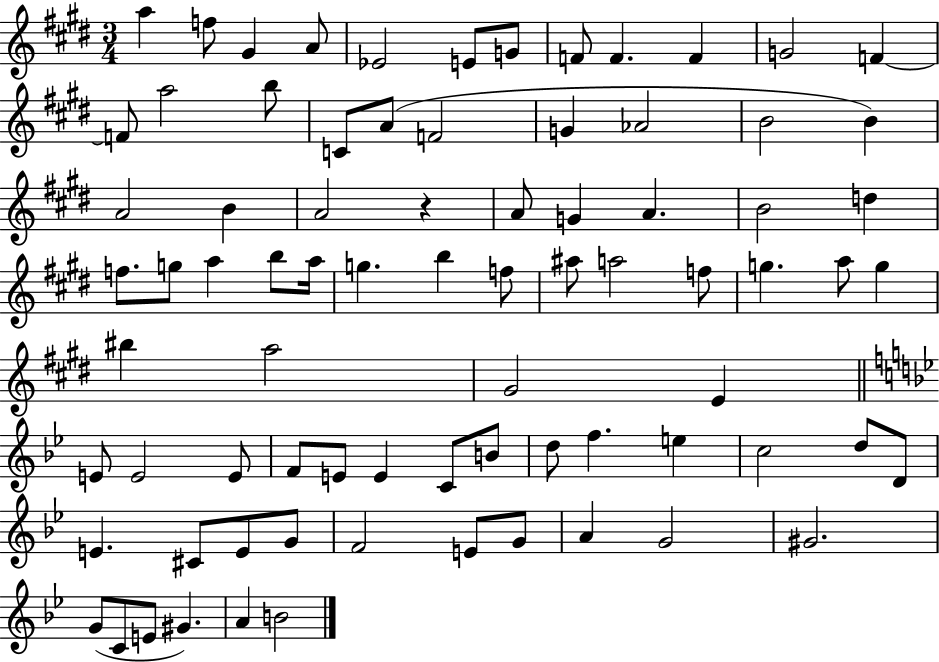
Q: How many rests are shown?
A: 1